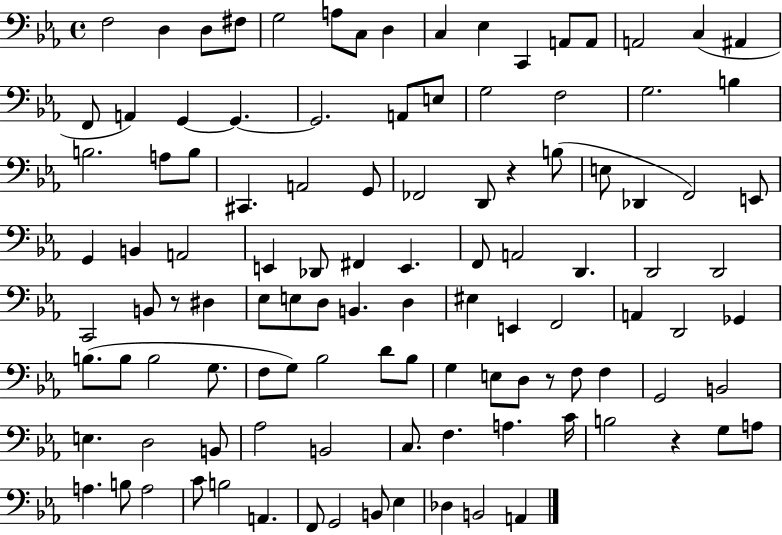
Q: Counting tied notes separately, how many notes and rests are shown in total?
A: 111